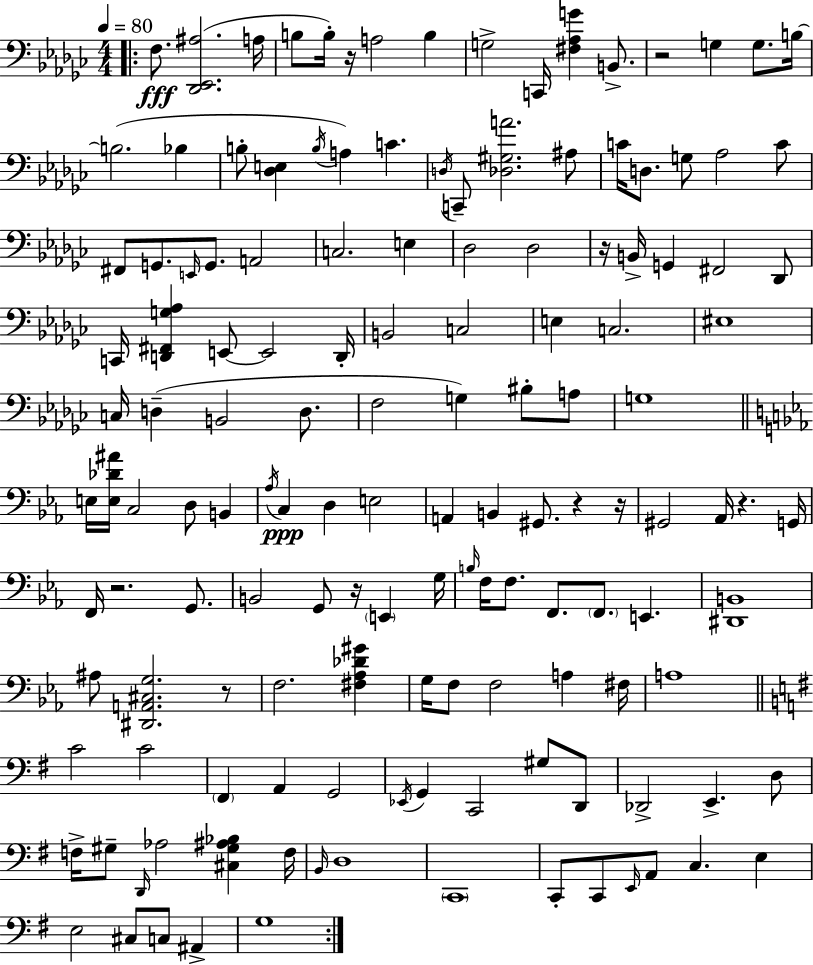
{
  \clef bass
  \numericTimeSignature
  \time 4/4
  \key ees \minor
  \tempo 4 = 80
  \repeat volta 2 { \bar ".|:" f8.\fff <des, ees, ais>2.( a16 | b8 b16-.) r16 a2 b4 | g2-> c,16 <fis aes g'>4 b,8.-> | r2 g4 g8. b16~ | \break b2.( bes4 | b8-. <des e>4 \acciaccatura { b16 }) a4 c'4. | \acciaccatura { d16 } c,8-- <des gis a'>2. ais8 | c'16 d8. g8 aes2 c'8 | \break fis,8 g,8. \grace { e,16 } g,8. a,2 | c2. e4 | des2 des2 | r16 b,16-> g,4 fis,2 des,8 | \break c,16 <d, fis, g aes>4 e,8~ e,2 d,16-. | b,2 c2 | e4 c2. | eis1 | \break c16 d4--( b,2 d8. | f2 g4) bis8-. a8 | g1 | \bar "||" \break \key ees \major e16 <e des' ais'>16 c2 d8 b,4 | \acciaccatura { aes16 } c4\ppp d4 e2 | a,4 b,4 gis,8. r4 r16 | gis,2 aes,16 r4. g,16 | \break f,16 r2. g,8. | b,2 g,8 r16 \parenthesize e,4 g16 | \grace { b16 } f16 f8. f,8. \parenthesize f,8. e,4. | <dis, b,>1 | \break ais8 <dis, a, cis g>2. r8 | f2. <fis aes des' gis'>4 | g16 f8 f2 a4 fis16 | a1 | \break \bar "||" \break \key g \major c'2 c'2 | \parenthesize fis,4 a,4 g,2 | \acciaccatura { ees,16 } g,4 c,2 gis8 d,8 | des,2-> e,4.-> d8 | \break f16-> gis8-- \grace { d,16 } aes2 <cis gis ais bes>4 f16 | \grace { b,16 } d1 | \parenthesize c,1 | c,8-. c,8 \grace { e,16 } a,8 c4. e4 | \break e2 cis8 c8 ais,4-> | g1 | }
}